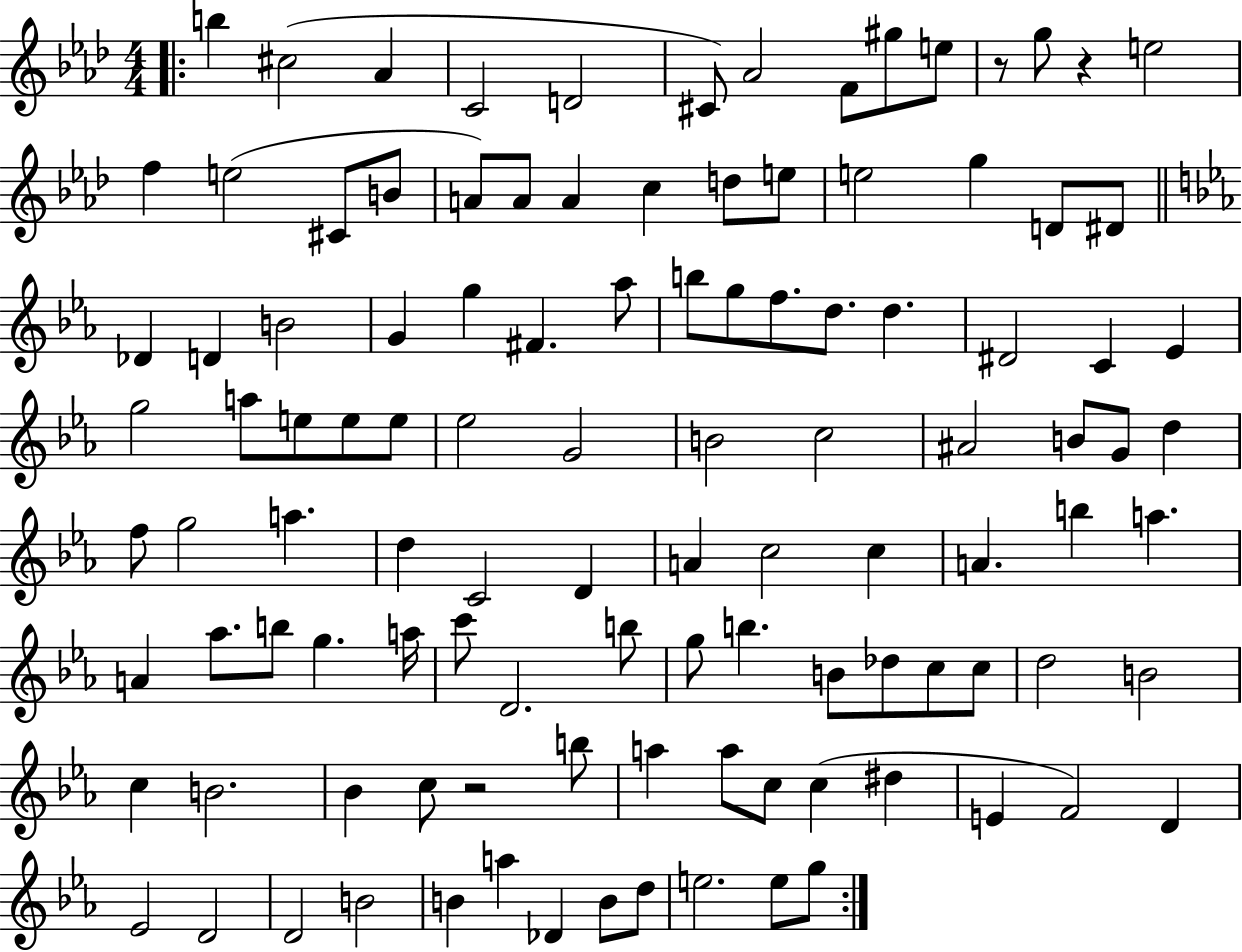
B5/q C#5/h Ab4/q C4/h D4/h C#4/e Ab4/h F4/e G#5/e E5/e R/e G5/e R/q E5/h F5/q E5/h C#4/e B4/e A4/e A4/e A4/q C5/q D5/e E5/e E5/h G5/q D4/e D#4/e Db4/q D4/q B4/h G4/q G5/q F#4/q. Ab5/e B5/e G5/e F5/e. D5/e. D5/q. D#4/h C4/q Eb4/q G5/h A5/e E5/e E5/e E5/e Eb5/h G4/h B4/h C5/h A#4/h B4/e G4/e D5/q F5/e G5/h A5/q. D5/q C4/h D4/q A4/q C5/h C5/q A4/q. B5/q A5/q. A4/q Ab5/e. B5/e G5/q. A5/s C6/e D4/h. B5/e G5/e B5/q. B4/e Db5/e C5/e C5/e D5/h B4/h C5/q B4/h. Bb4/q C5/e R/h B5/e A5/q A5/e C5/e C5/q D#5/q E4/q F4/h D4/q Eb4/h D4/h D4/h B4/h B4/q A5/q Db4/q B4/e D5/e E5/h. E5/e G5/e